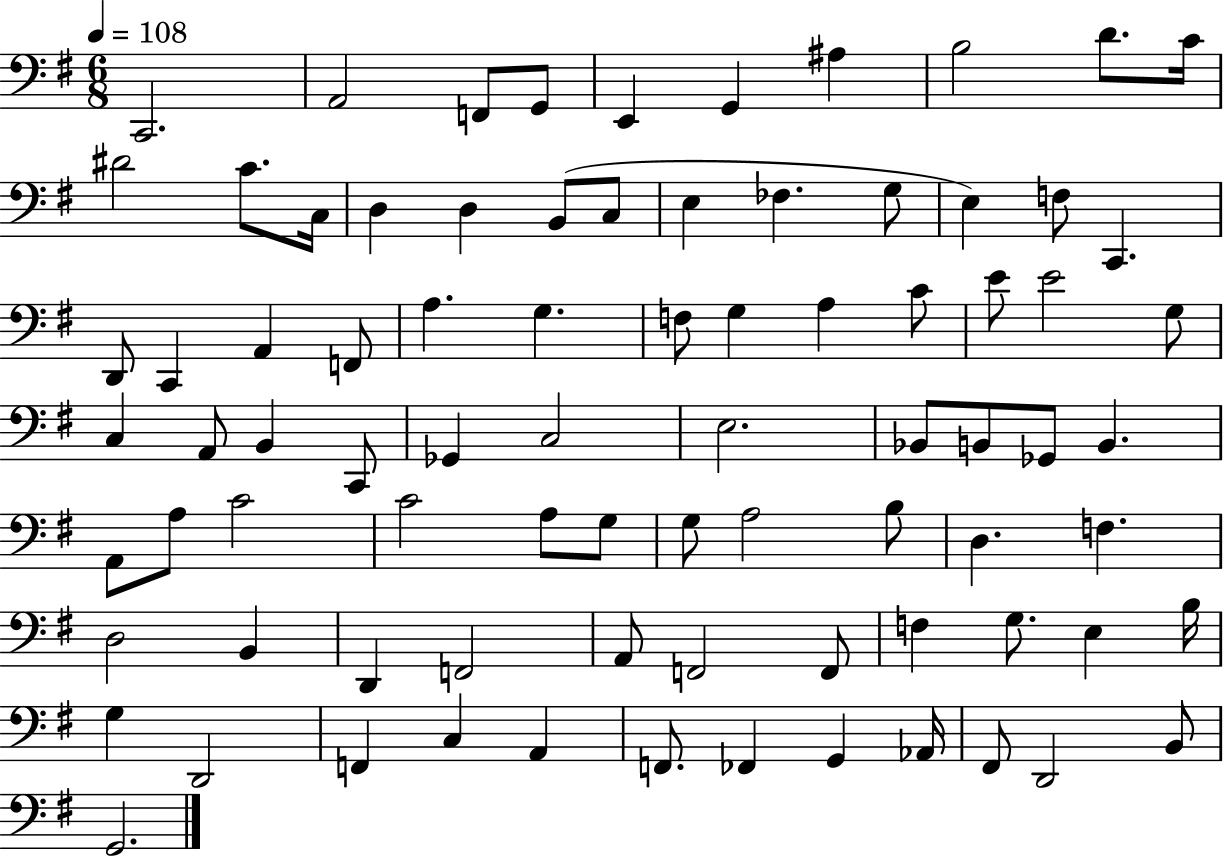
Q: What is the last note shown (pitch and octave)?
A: G2